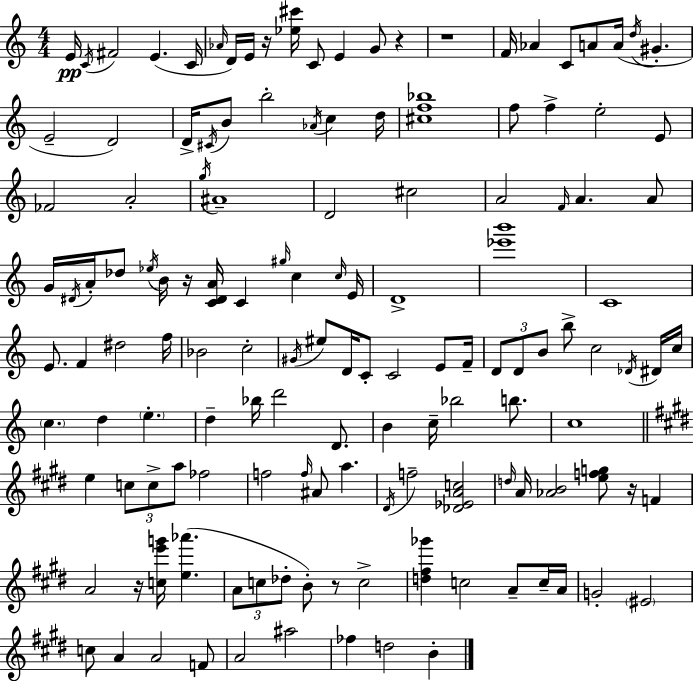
E4/s {C4/s} F#4/h E4/q. C4/s {Ab4/s} D4/s E4/s R/s [Eb5,C#6]/s C4/e E4/q G4/e R/q R/w F4/s Ab4/q C4/e A4/e A4/s {D5/s} G#4/q. E4/h D4/h D4/s {C#4/s} B4/e B5/h {Ab4/s} C5/q D5/s [C#5,F5,Bb5]/w F5/e F5/q E5/h E4/e Fb4/h A4/h {G5/s} A#4/w D4/h C#5/h A4/h {F4/s} A4/q. A4/e G4/s {D#4/s} A4/s Db5/e {Eb5/s} B4/s R/s [C4,D#4,A4]/s C4/q {G#5/s} C5/q {C5/s} E4/s D4/w [Eb6,B6]/w C4/w E4/e. F4/q D#5/h F5/s Bb4/h C5/h {G#4/s} E#5/e D4/s C4/e C4/h E4/e F4/s 3(D4/e D4/e B4/e) B5/e C5/h {Db4/s} D#4/s C5/s C5/q. D5/q E5/q. D5/q Bb5/s D6/h D4/e. B4/q C5/s Bb5/h B5/e. C5/w E5/q 3(C5/e C5/e A5/e) Fb5/h F5/h {F5/s} A#4/e A5/q. {D#4/s} F5/h [Db4,Eb4,A4,C5]/h {D5/s} A4/s [Ab4,B4]/h [E5,F5,G5]/e R/s F4/q A4/h R/s [C5,E6,G6]/s [E5,Ab6]/q. 3(A4/e C5/e Db5/e) B4/e R/e C5/h [D5,F#5,Gb6]/q C5/h A4/e C5/s A4/s G4/h E#4/h C5/e A4/q A4/h F4/e A4/h A#5/h Fb5/q D5/h B4/q